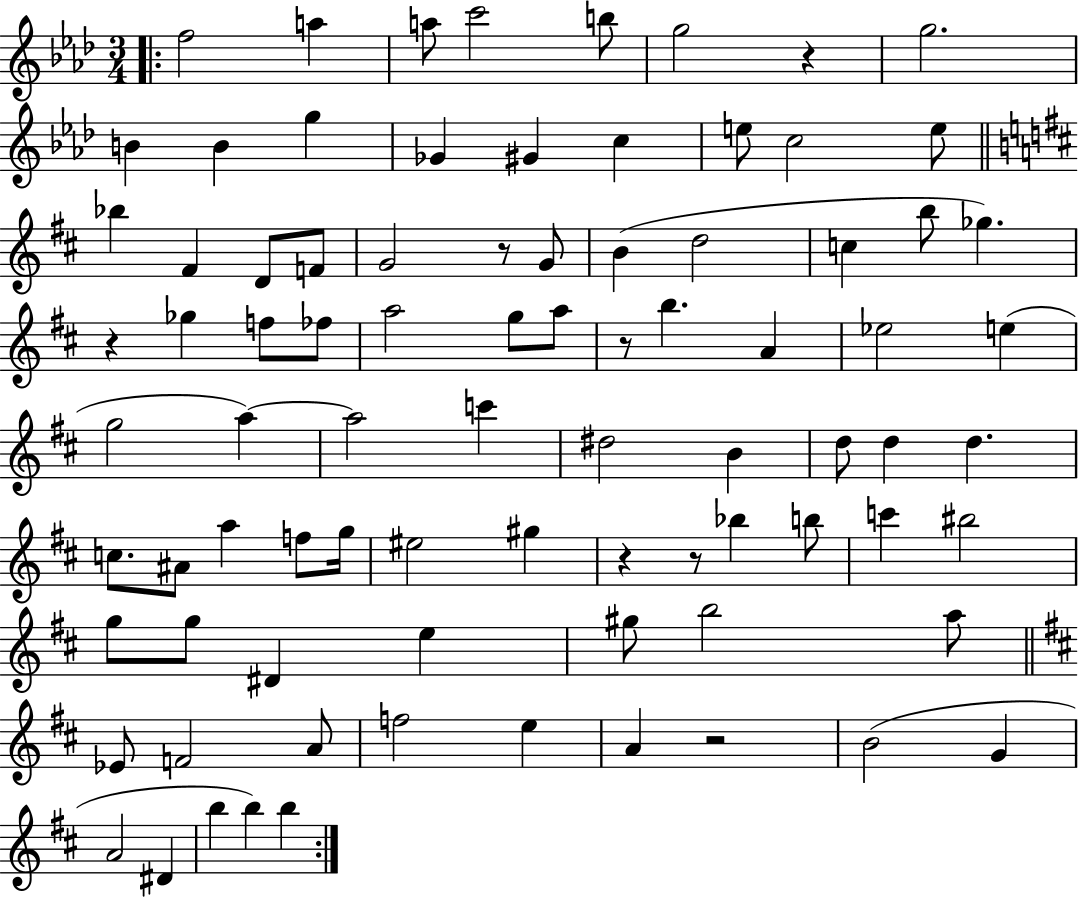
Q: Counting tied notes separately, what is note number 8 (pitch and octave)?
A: B4